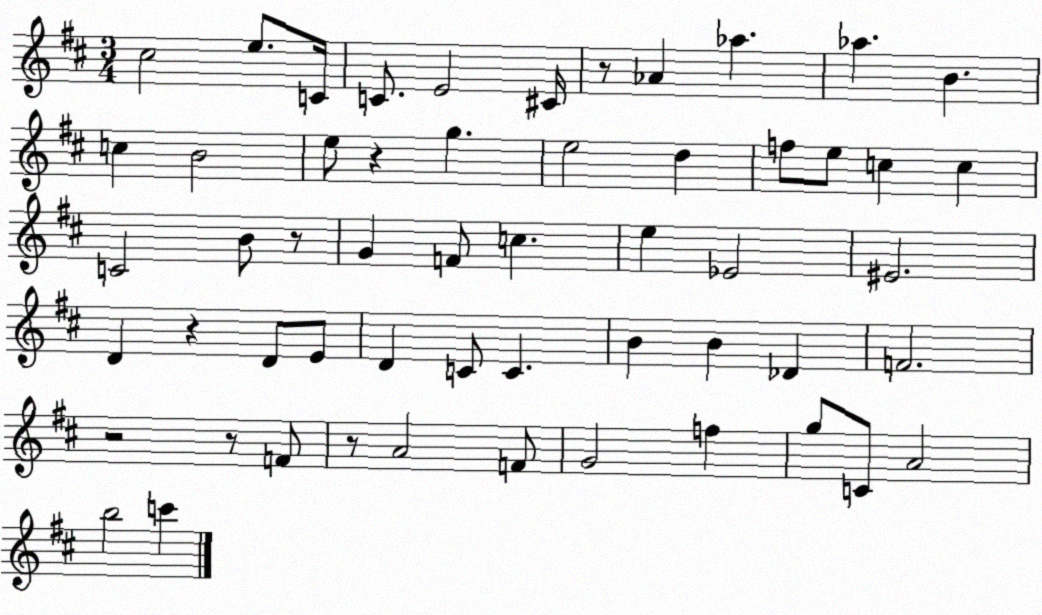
X:1
T:
M:3/4
L:1/8
K:D
c4 e3/2 =C/2 | =C3/2 E4 ^C/2 | z _A2 _a3 | _a3 B3 |
=c2 B4 | e z2 g3 | e4 d2 | =f e =c2 =c2 |
=C4 B z | G2 =F =c3 | e2 _E4 | ^E6 |
D2 z2 D E | D2 =C =C3 | B2 B2 _D2 | =F6 |
z4 z =F | z A4 =F | G4 =f2 | g =C A4 |
b4 =c'2 |]